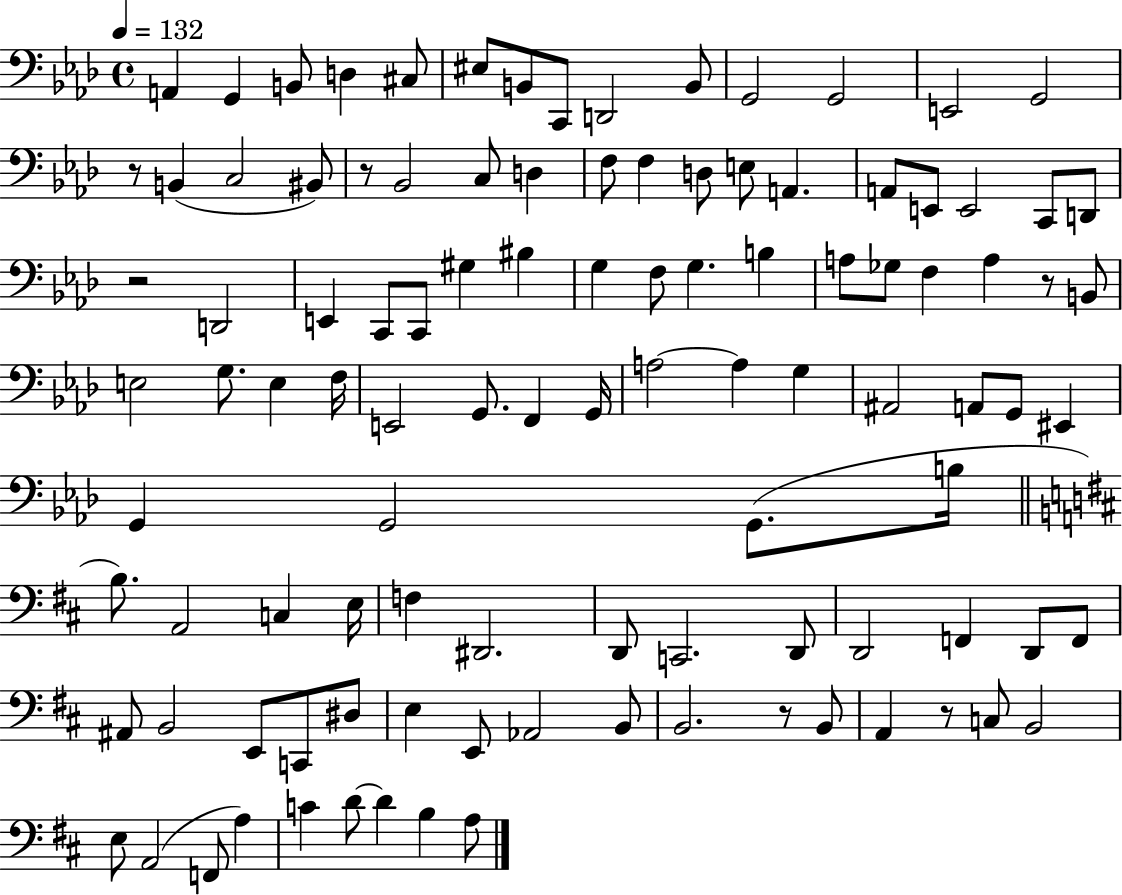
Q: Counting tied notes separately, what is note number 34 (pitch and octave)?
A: C2